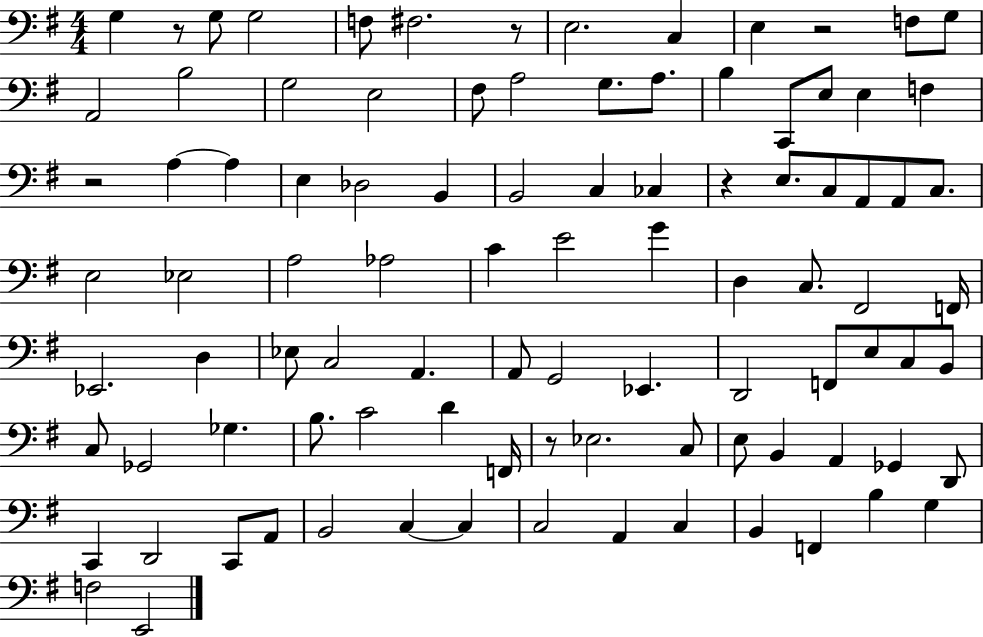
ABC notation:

X:1
T:
M:4/4
L:1/8
K:G clef=bass
G,2 z G, G,4 | =F, ^F,6 z | E,6 C,2 | E,2 z4 =F, G, |
A,,4 B,4 | G,4 E,4 | F, A,4 G,3/2 A,3/2 | B,2 C,, E, E,2 =F,2 |
z4 A,2- A,2 | E,2 _D,4 B,,2 | B,,4 C,2 _C,2 | z2 E,3/2 C, A,, A,, C,3/2 |
E,4 _E,4 | A,4 _A,4 | C2 E4 G2 | D,2 C,3/2 F,,4 =F,,/2 |
_E,,6 D,2 | _E, C,4 A,,3 | A,, G,,4 _E,,3 | D,,4 =F,, E, C, B,, |
C, _G,,4 _G,3 | B,3/2 C4 D2 =F,,/2 | z _E,6 C, | E, B,,2 A,,2 _G,,2 D,, |
C,,2 D,,4 C,, A,, | B,,4 C,2- C,2 | C,4 A,,2 C,2 | B,,2 =F,,2 B,2 G,2 |
=F,4 E,,4 |]